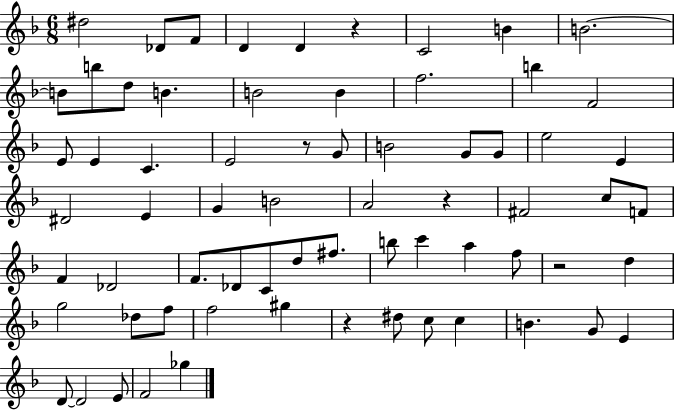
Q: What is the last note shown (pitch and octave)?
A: Gb5